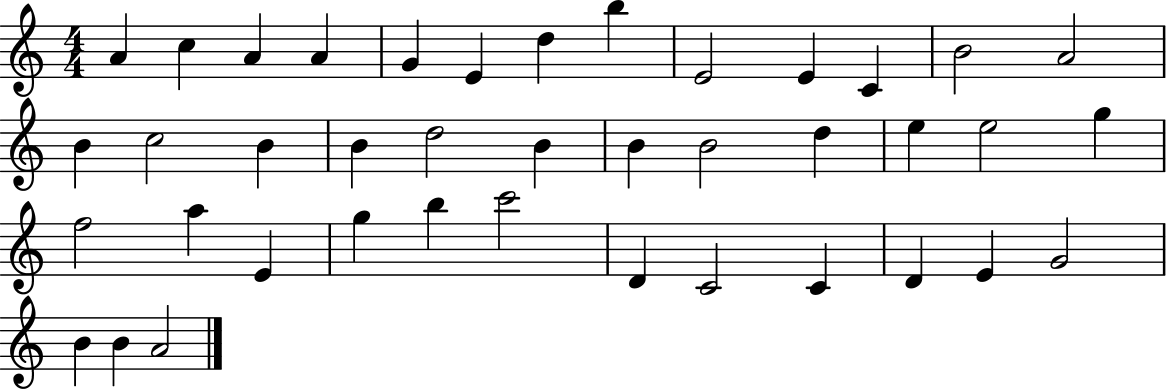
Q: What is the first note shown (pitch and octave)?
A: A4